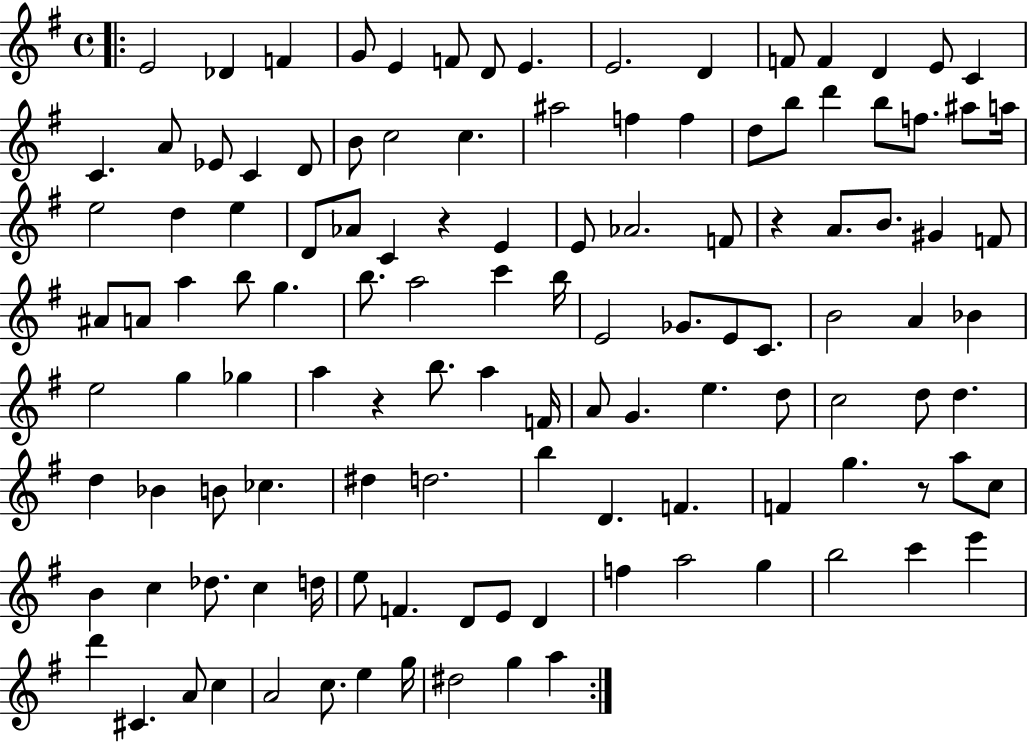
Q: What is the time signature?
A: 4/4